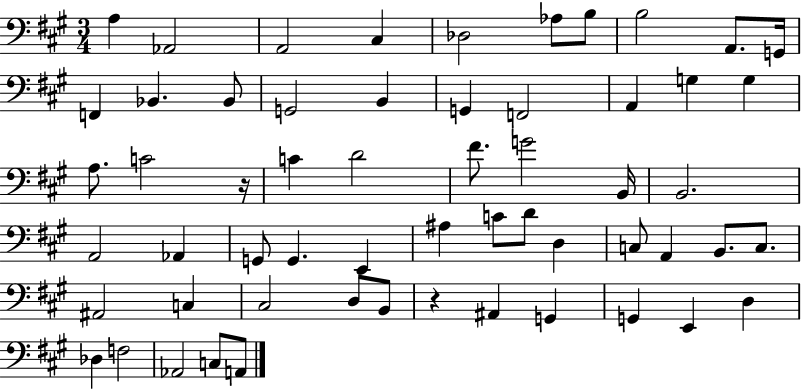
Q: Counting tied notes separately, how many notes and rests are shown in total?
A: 58